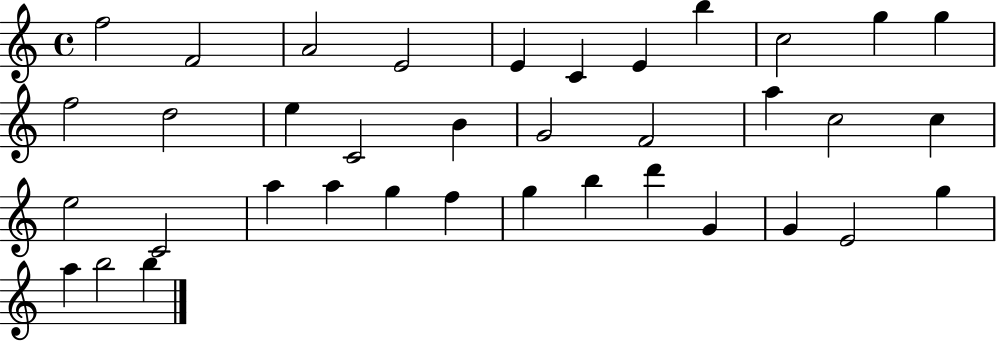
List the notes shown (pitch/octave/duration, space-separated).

F5/h F4/h A4/h E4/h E4/q C4/q E4/q B5/q C5/h G5/q G5/q F5/h D5/h E5/q C4/h B4/q G4/h F4/h A5/q C5/h C5/q E5/h C4/h A5/q A5/q G5/q F5/q G5/q B5/q D6/q G4/q G4/q E4/h G5/q A5/q B5/h B5/q